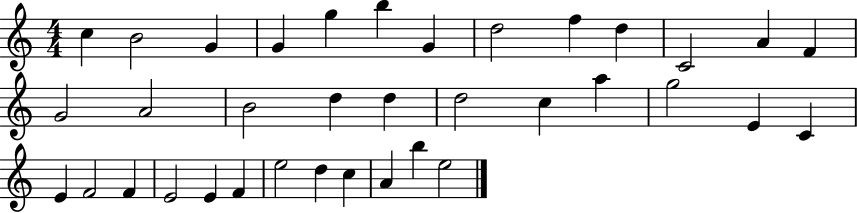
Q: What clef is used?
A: treble